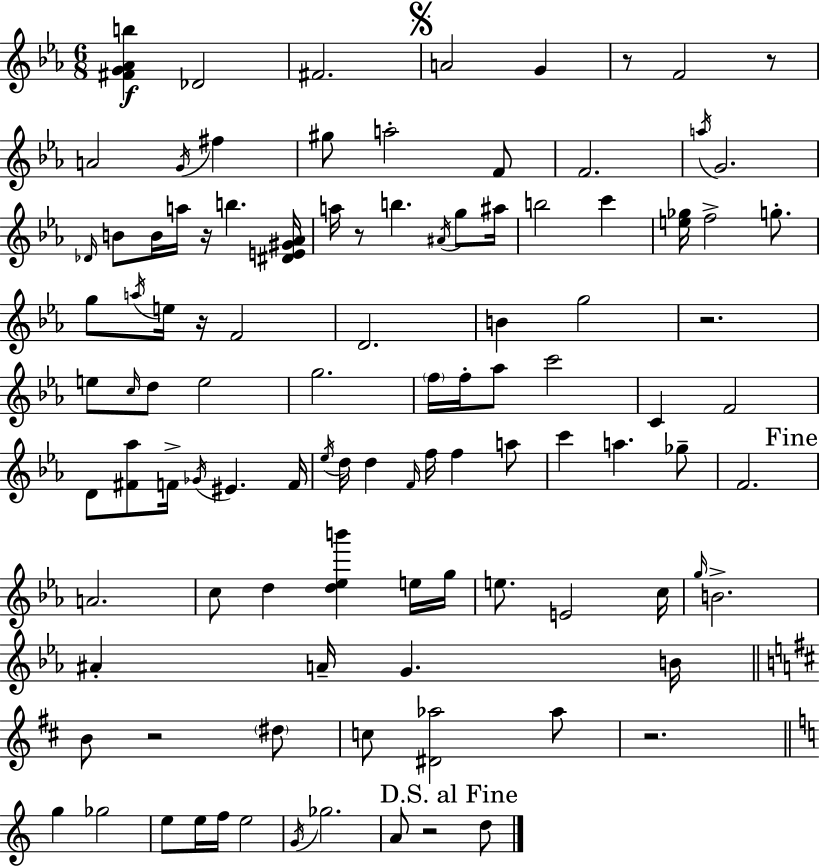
X:1
T:
M:6/8
L:1/8
K:Cm
!f![^FGA=b]2 _D4 | ^F6 !segno!| =A4 G2 | z F4 z |
=A4 {/G/2} ^f2 | ^g .=a4 F | F6 | {/=a/2} G6 |
{_D/2} =B =B/2 =a/2 z/2 =b3 [^D=E^G_A]/2 | =a/2 z =b3 {/^A/2} g ^a/2 | =b4 c'2 | [=e_g]/2 !accent!f4 .=g3/2 |
g {/=a/2} =e/2 z/2 F4 | D6 | =B2 g4 | z6 |
=e {c/2} d =e4 | g6 | f/2 .f/2 a c'4 | C2 F4 |
D [^Fa] !accent!=F/2 {/_G/2} ^E3 =F/2 | {/e/2} d/2 d2 {F/2} f/2 f2 =a | c'2 =a3 !tenuto!_g | F6 "^Fine"|
=A6 | c d2 [de=b']2 =e/2 g/2 | =e3/2 =E4 c/2 | {g/2} !accent!=B6 |
.^A2 !tenuto!=A/2 G3 =B/2 ||
K:D
B z4 ^d | =c [^D_a]4 _a | z6 ||
K:Am
g2 _g4 | e e/2 f/2 e4 | {/G/2} _g6 | A z4 d "^D.S. al Fine"|]